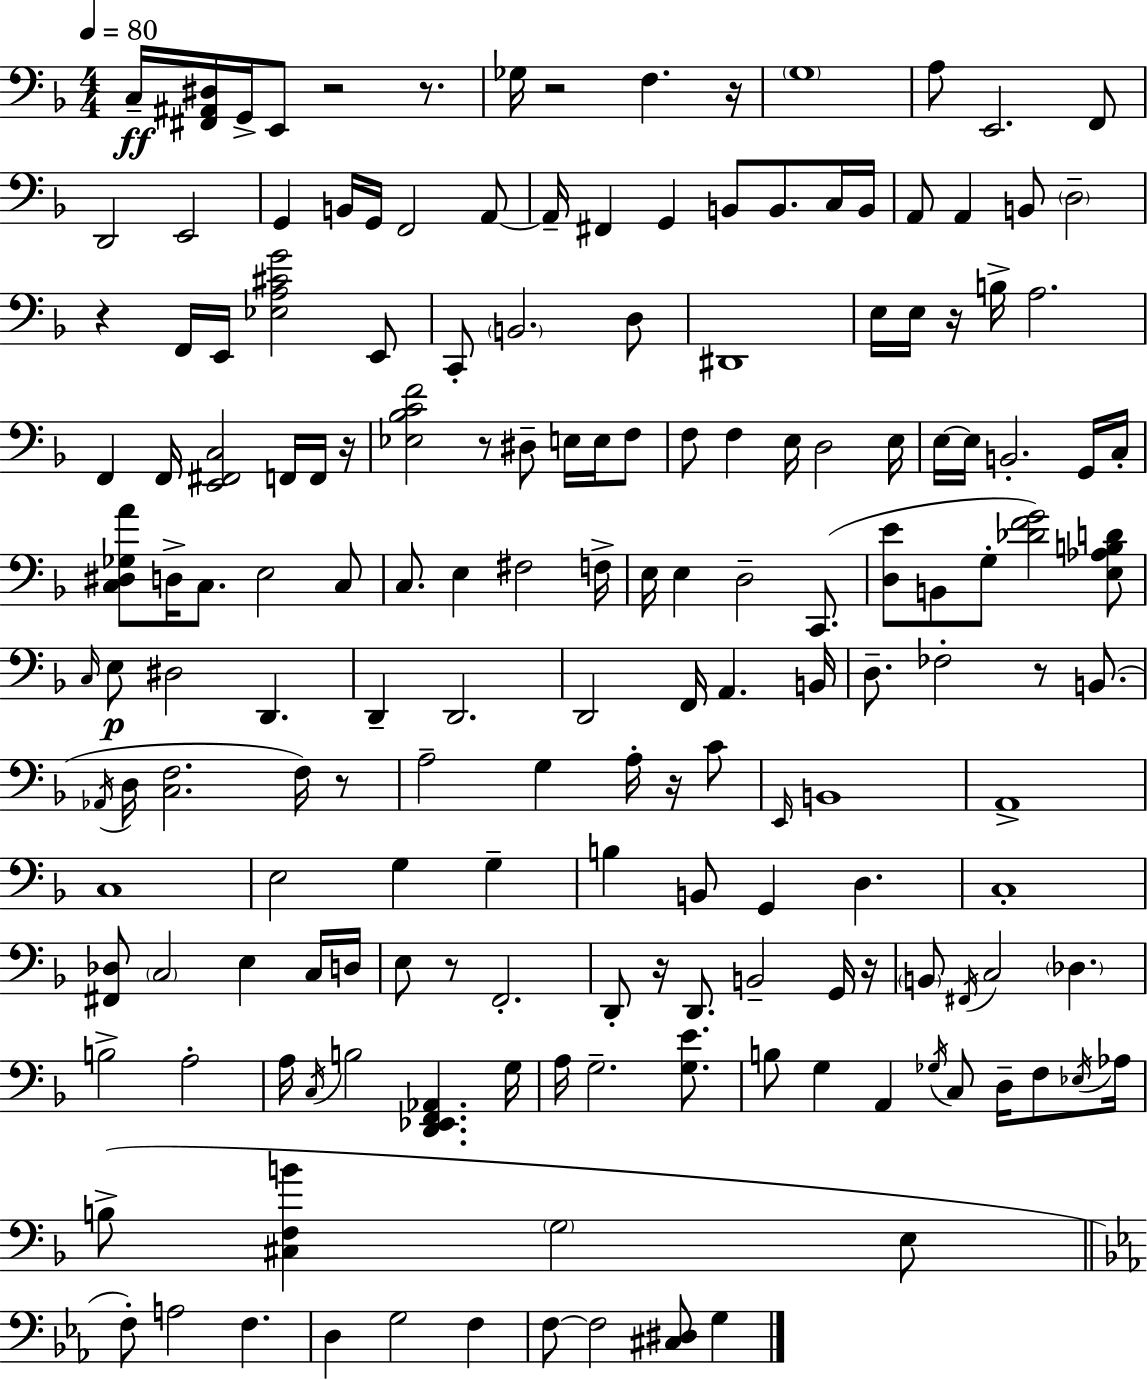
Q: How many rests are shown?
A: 14